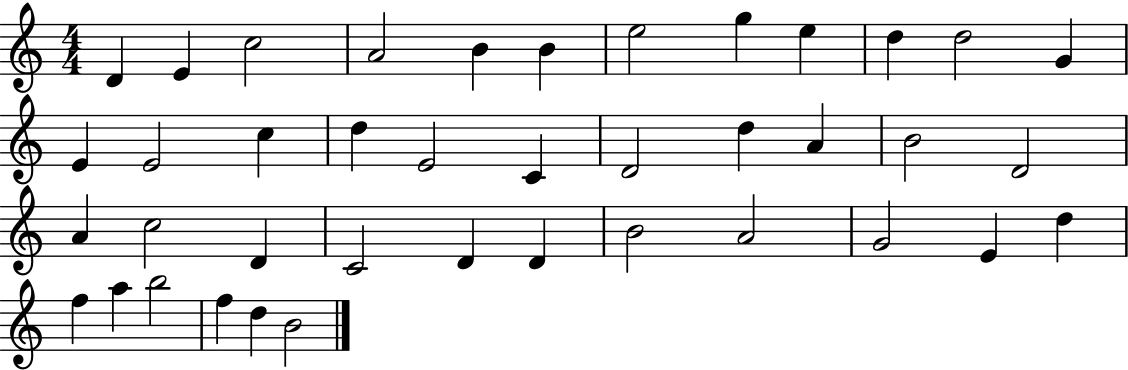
D4/q E4/q C5/h A4/h B4/q B4/q E5/h G5/q E5/q D5/q D5/h G4/q E4/q E4/h C5/q D5/q E4/h C4/q D4/h D5/q A4/q B4/h D4/h A4/q C5/h D4/q C4/h D4/q D4/q B4/h A4/h G4/h E4/q D5/q F5/q A5/q B5/h F5/q D5/q B4/h